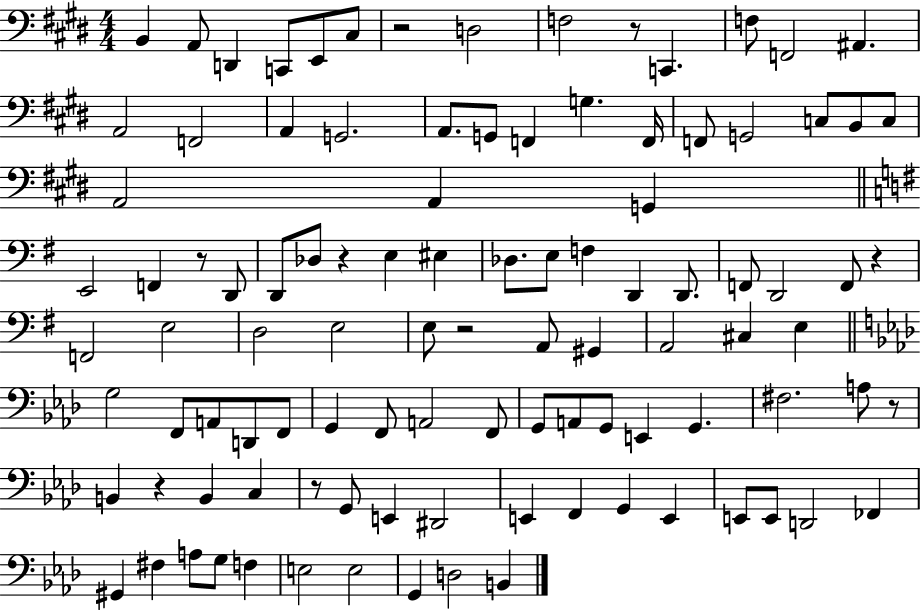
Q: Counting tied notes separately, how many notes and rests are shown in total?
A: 103